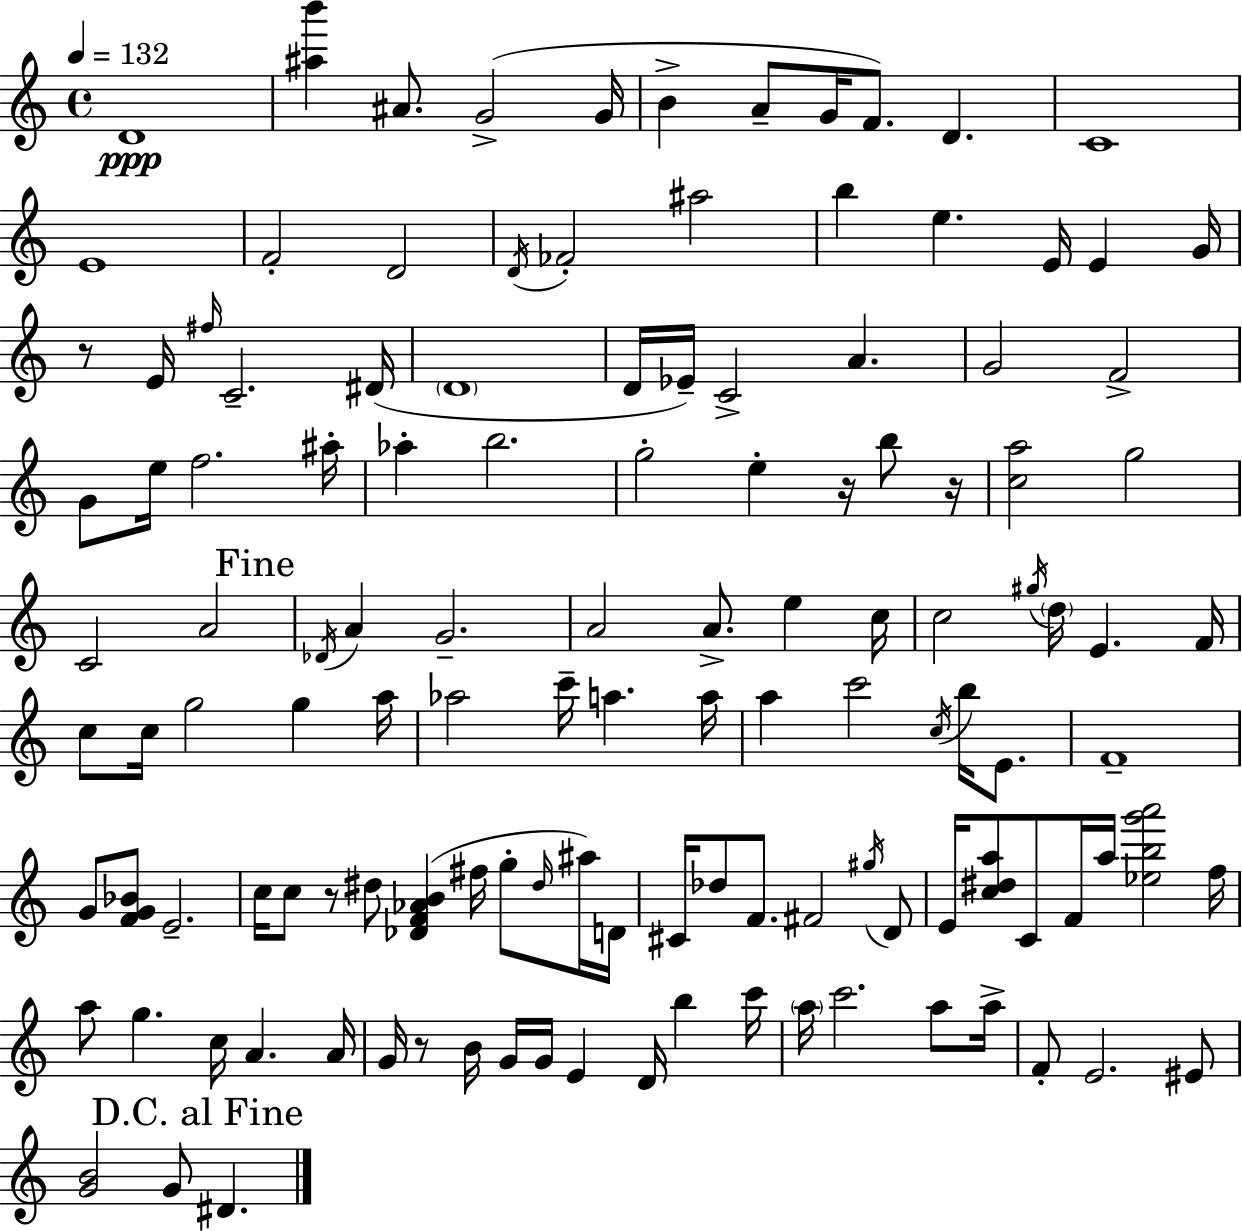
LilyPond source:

{
  \clef treble
  \time 4/4
  \defaultTimeSignature
  \key a \minor
  \tempo 4 = 132
  d'1\ppp | <ais'' b'''>4 ais'8. g'2->( g'16 | b'4-> a'8-- g'16 f'8.) d'4. | c'1 | \break e'1 | f'2-. d'2 | \acciaccatura { d'16 } fes'2-. ais''2 | b''4 e''4. e'16 e'4 g'16 | \break r8 e'16 \grace { fis''16 } c'2.-- dis'16( | \parenthesize d'1 | d'16 ees'16--) c'2-> a'4. | g'2 f'2-> | \break g'8 e''16 f''2. ais''16-. | aes''4-. b''2. | g''2-. e''4-. r16 b''8 r16 | <c'' a''>2 g''2 | \break c'2 a'2 | \once \override Score.RehearsalMark.break-visibility = #begin-of-line-invisible \once \override Score.RehearsalMark.self-alignment-X = #RIGHT \mark "Fine" \acciaccatura { des'16 } a'4 g'2.-- | a'2 a'8.-> e''4 c''16 | c''2 \acciaccatura { gis''16 } \parenthesize d''16 e'4. f'16 | \break c''8 c''16 g''2 g''4 a''16 | aes''2 c'''16-- a''4. a''16 | a''4 c'''2 \acciaccatura { c''16 } b''16 e'8. | f'1-- | \break g'8 <f' g' bes'>8 e'2.-- | c''16 c''8 r8 dis''8 <des' f' aes' b'>4( fis''16 g''8-. \grace { dis''16 } ais''16) d'16 | cis'16 des''8 f'8. fis'2 \acciaccatura { gis''16 } d'8 | e'16 <c'' dis'' a''>8 c'8 f'16 a''16 <ees'' b'' g''' a'''>2 f''16 | \break a''8 g''4. c''16 a'4. a'16 | g'16 r8 b'16 g'16 g'16 e'4 d'16 b''4 c'''16 | \parenthesize a''16 c'''2. a''8 a''16-> | f'8-. e'2. eis'8 | \break <g' b'>2 g'8 dis'4. | \once \override Score.RehearsalMark.break-visibility = #begin-of-line-invisible \once \override Score.RehearsalMark.self-alignment-X = #RIGHT \mark "D.C. al Fine" \bar "|."
}